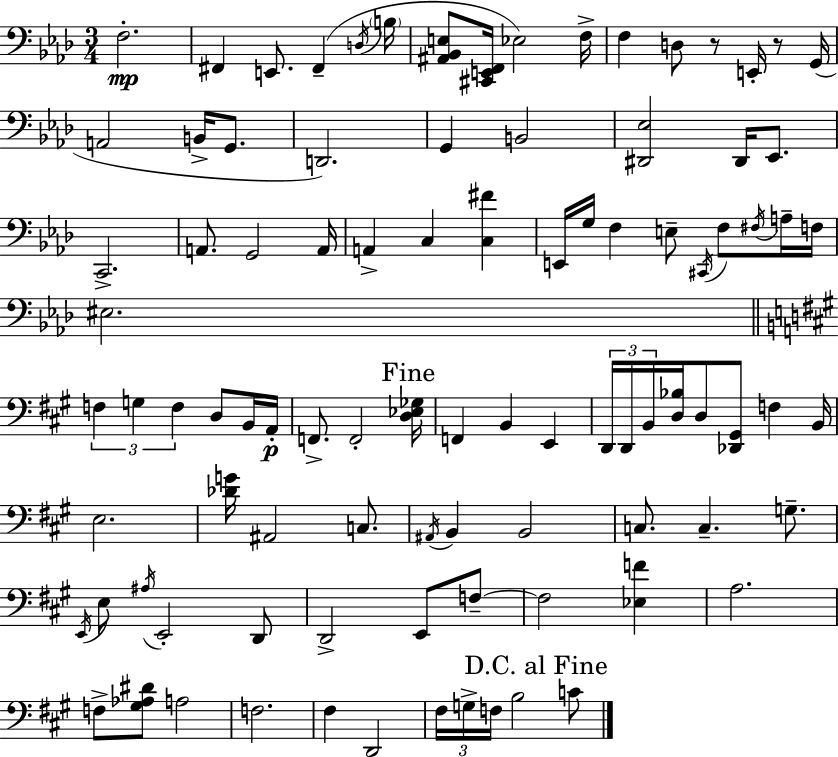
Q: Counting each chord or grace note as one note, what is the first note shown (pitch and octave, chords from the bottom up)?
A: F3